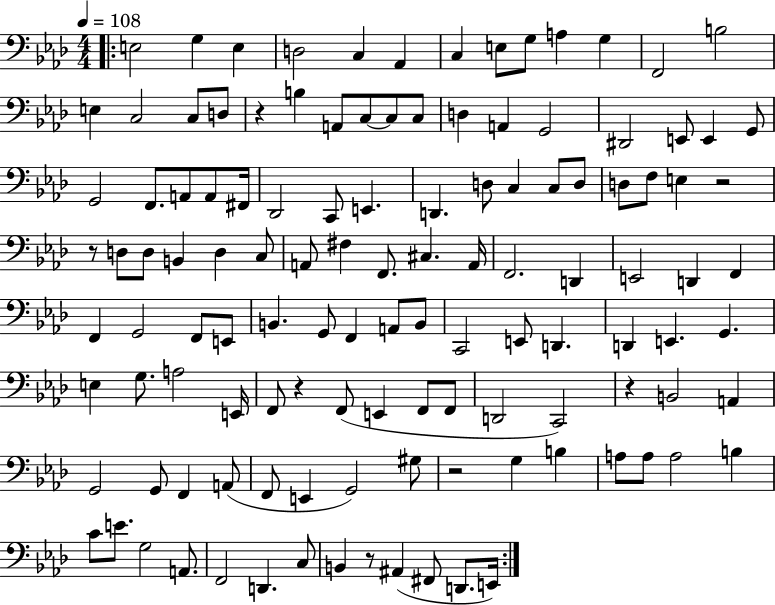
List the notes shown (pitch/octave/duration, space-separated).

E3/h G3/q E3/q D3/h C3/q Ab2/q C3/q E3/e G3/e A3/q G3/q F2/h B3/h E3/q C3/h C3/e D3/e R/q B3/q A2/e C3/e C3/e C3/e D3/q A2/q G2/h D#2/h E2/e E2/q G2/e G2/h F2/e. A2/e A2/e F#2/s Db2/h C2/e E2/q. D2/q. D3/e C3/q C3/e D3/e D3/e F3/e E3/q R/h R/e D3/e D3/e B2/q D3/q C3/e A2/e F#3/q F2/e. C#3/q. A2/s F2/h. D2/q E2/h D2/q F2/q F2/q G2/h F2/e E2/e B2/q. G2/e F2/q A2/e B2/e C2/h E2/e D2/q. D2/q E2/q. G2/q. E3/q G3/e. A3/h E2/s F2/e R/q F2/e E2/q F2/e F2/e D2/h C2/h R/q B2/h A2/q G2/h G2/e F2/q A2/e F2/e E2/q G2/h G#3/e R/h G3/q B3/q A3/e A3/e A3/h B3/q C4/e E4/e. G3/h A2/e. F2/h D2/q. C3/e B2/q R/e A#2/q F#2/e D2/e. E2/s